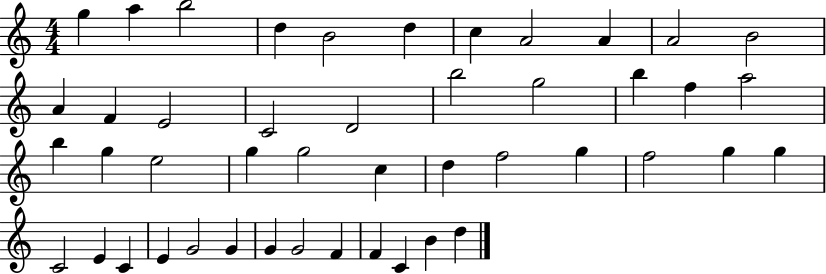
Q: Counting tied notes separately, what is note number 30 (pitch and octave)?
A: G5